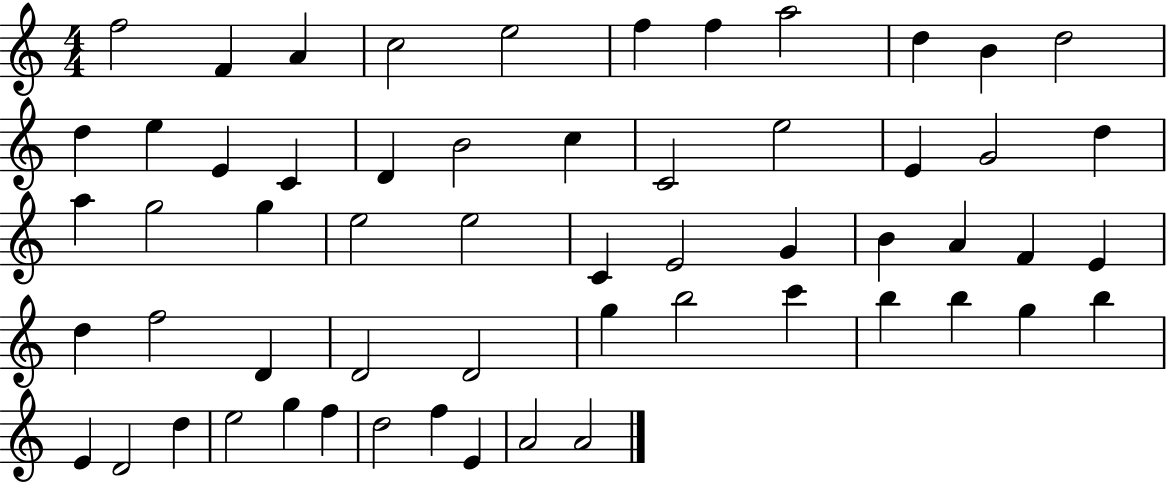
F5/h F4/q A4/q C5/h E5/h F5/q F5/q A5/h D5/q B4/q D5/h D5/q E5/q E4/q C4/q D4/q B4/h C5/q C4/h E5/h E4/q G4/h D5/q A5/q G5/h G5/q E5/h E5/h C4/q E4/h G4/q B4/q A4/q F4/q E4/q D5/q F5/h D4/q D4/h D4/h G5/q B5/h C6/q B5/q B5/q G5/q B5/q E4/q D4/h D5/q E5/h G5/q F5/q D5/h F5/q E4/q A4/h A4/h